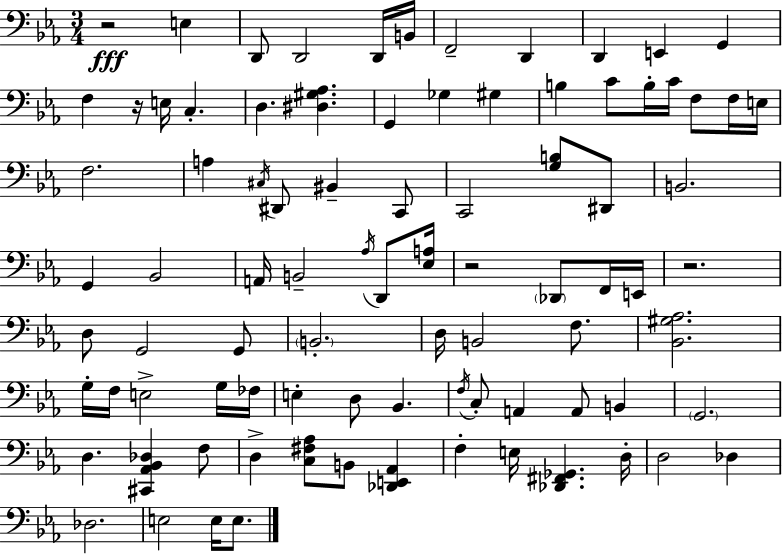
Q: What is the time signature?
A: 3/4